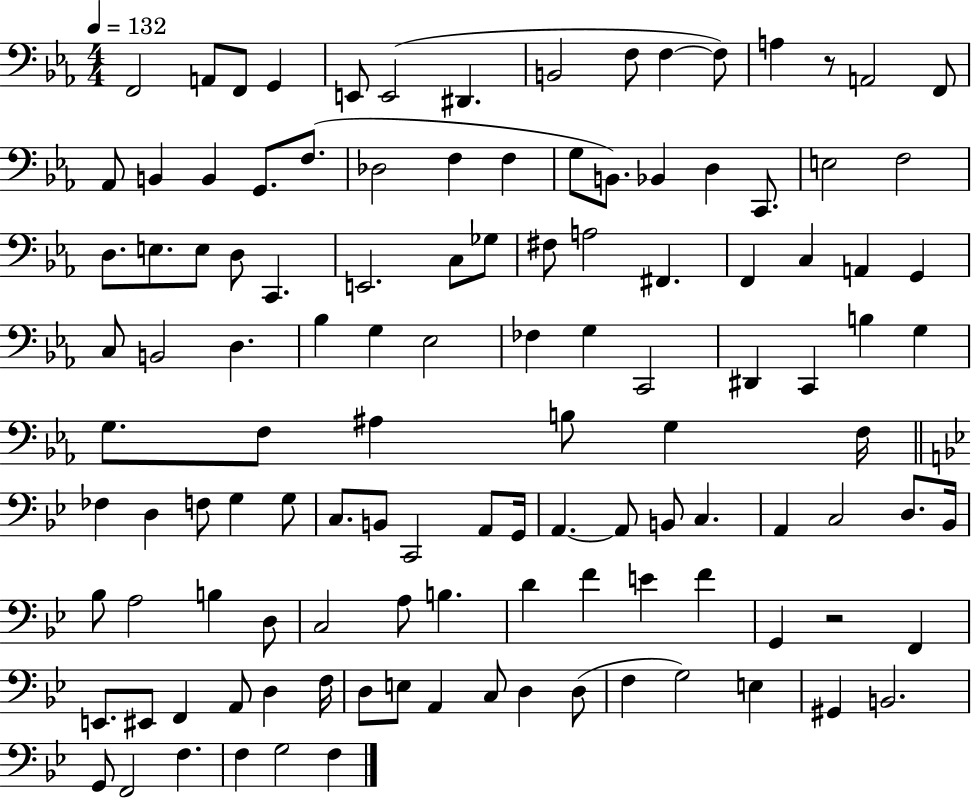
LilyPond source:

{
  \clef bass
  \numericTimeSignature
  \time 4/4
  \key ees \major
  \tempo 4 = 132
  f,2 a,8 f,8 g,4 | e,8 e,2( dis,4. | b,2 f8 f4~ f8) | a4 r8 a,2 f,8 | \break aes,8 b,4 b,4 g,8. f8.( | des2 f4 f4 | g8 b,8.) bes,4 d4 c,8. | e2 f2 | \break d8. e8. e8 d8 c,4. | e,2. c8 ges8 | fis8 a2 fis,4. | f,4 c4 a,4 g,4 | \break c8 b,2 d4. | bes4 g4 ees2 | fes4 g4 c,2 | dis,4 c,4 b4 g4 | \break g8. f8 ais4 b8 g4 f16 | \bar "||" \break \key bes \major fes4 d4 f8 g4 g8 | c8. b,8 c,2 a,8 g,16 | a,4.~ a,8 b,8 c4. | a,4 c2 d8. bes,16 | \break bes8 a2 b4 d8 | c2 a8 b4. | d'4 f'4 e'4 f'4 | g,4 r2 f,4 | \break e,8. eis,8 f,4 a,8 d4 f16 | d8 e8 a,4 c8 d4 d8( | f4 g2) e4 | gis,4 b,2. | \break g,8 f,2 f4. | f4 g2 f4 | \bar "|."
}